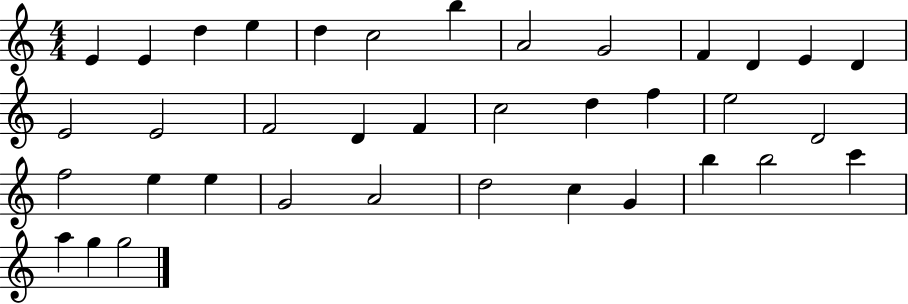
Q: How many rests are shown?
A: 0